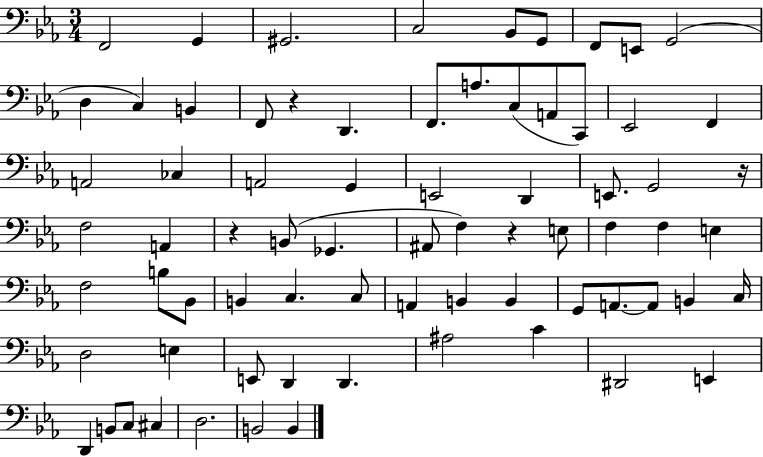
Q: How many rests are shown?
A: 4